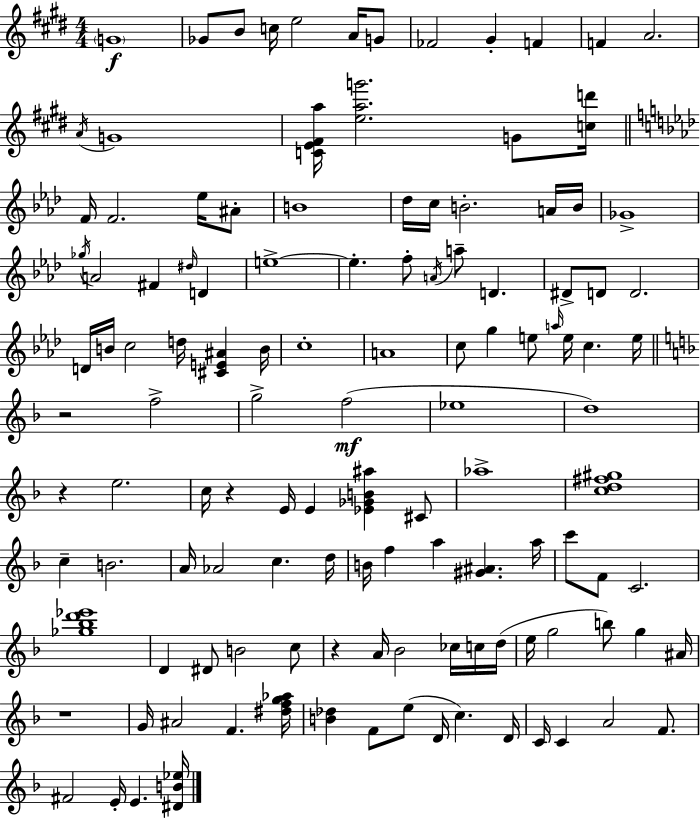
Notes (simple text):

G4/w Gb4/e B4/e C5/s E5/h A4/s G4/e Fb4/h G#4/q F4/q F4/q A4/h. {A4/s} G4/w [C4,E4,F#4,A5]/s [E5,A5,G6]/h. G4/e [C5,D6]/s F4/s F4/h. Eb5/s A#4/e B4/w Db5/s C5/s B4/h. A4/s B4/s Gb4/w {Gb5/s} A4/h F#4/q {D#5/s} D4/q E5/w E5/q. F5/e {A4/s} A5/e D4/q. D#4/e D4/e D4/h. D4/s B4/s C5/h D5/s [C#4,E4,A#4]/q B4/s C5/w A4/w C5/e G5/q E5/e {A5/s} E5/s C5/q. E5/s R/h F5/h G5/h F5/h Eb5/w D5/w R/q E5/h. C5/s R/q E4/s E4/q [Eb4,Gb4,B4,A#5]/q C#4/e Ab5/w [C5,D5,F#5,G#5]/w C5/q B4/h. A4/s Ab4/h C5/q. D5/s B4/s F5/q A5/q [G#4,A#4]/q. A5/s C6/e F4/e C4/h. [Gb5,Bb5,D6,Eb6]/w D4/q D#4/e B4/h C5/e R/q A4/s Bb4/h Cb5/s C5/s D5/s E5/s G5/h B5/e G5/q A#4/s R/w G4/s A#4/h F4/q. [D#5,F5,G5,Ab5]/s [B4,Db5]/q F4/e E5/e D4/s C5/q. D4/s C4/s C4/q A4/h F4/e. F#4/h E4/s E4/q. [D#4,B4,Eb5]/s